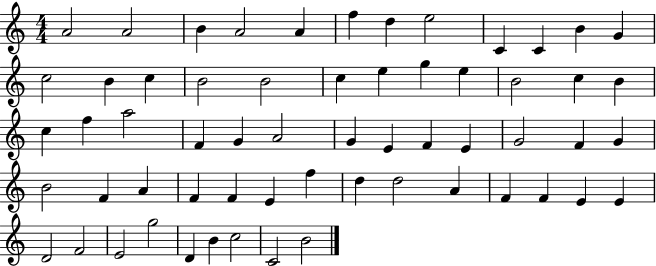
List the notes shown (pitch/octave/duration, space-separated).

A4/h A4/h B4/q A4/h A4/q F5/q D5/q E5/h C4/q C4/q B4/q G4/q C5/h B4/q C5/q B4/h B4/h C5/q E5/q G5/q E5/q B4/h C5/q B4/q C5/q F5/q A5/h F4/q G4/q A4/h G4/q E4/q F4/q E4/q G4/h F4/q G4/q B4/h F4/q A4/q F4/q F4/q E4/q F5/q D5/q D5/h A4/q F4/q F4/q E4/q E4/q D4/h F4/h E4/h G5/h D4/q B4/q C5/h C4/h B4/h